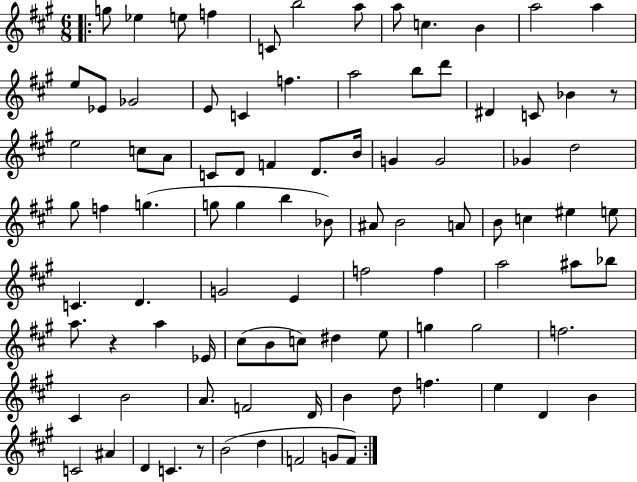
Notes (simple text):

G5/e Eb5/q E5/e F5/q C4/e B5/h A5/e A5/e C5/q. B4/q A5/h A5/q E5/e Eb4/e Gb4/h E4/e C4/q F5/q. A5/h B5/e D6/e D#4/q C4/e Bb4/q R/e E5/h C5/e A4/e C4/e D4/e F4/q D4/e. B4/s G4/q G4/h Gb4/q D5/h G#5/e F5/q G5/q. G5/e G5/q B5/q Bb4/e A#4/e B4/h A4/e B4/e C5/q E#5/q E5/e C4/q. D4/q. G4/h E4/q F5/h F5/q A5/h A#5/e Bb5/e A5/e. R/q A5/q Eb4/s C#5/e B4/e C5/e D#5/q E5/e G5/q G5/h F5/h. C#4/q B4/h A4/e. F4/h D4/s B4/q D5/e F5/q. E5/q D4/q B4/q C4/h A#4/q D4/q C4/q. R/e B4/h D5/q F4/h G4/e F4/e